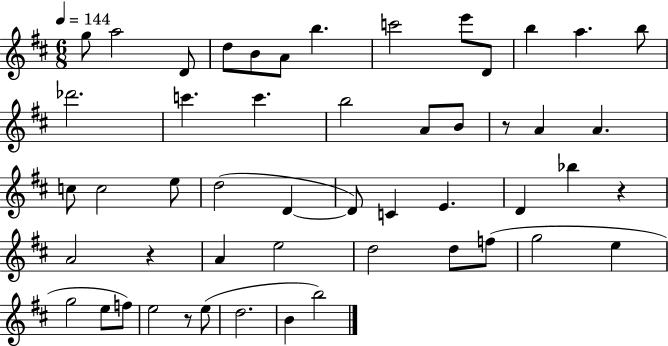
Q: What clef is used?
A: treble